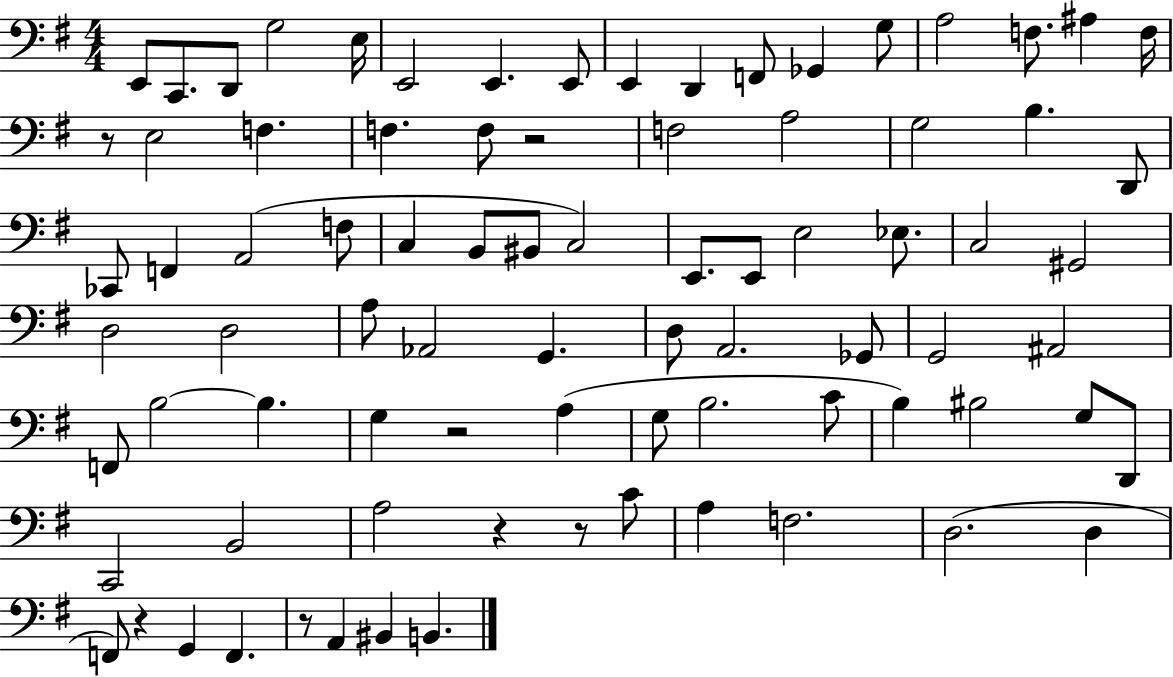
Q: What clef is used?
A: bass